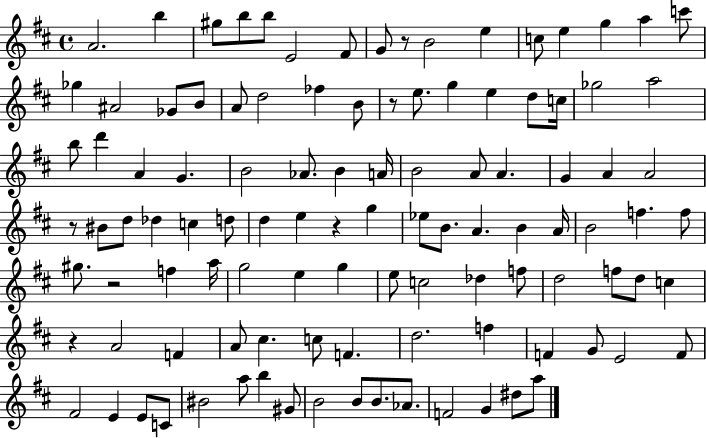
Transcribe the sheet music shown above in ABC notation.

X:1
T:
M:C
L:1/8
K:D
A6 b2 | ^g b b E4 F | G z B4 e2 | =c e2 g2 a2 =c' |
_g2 ^A4 _G B | A d4 _f2 B | z e3/2 g2 e2 d =c/2 | _g4 a4 |
b d'2 A2 G3 | B4 _A3/2 B2 =A/2 | B4 A A3 | G2 A2 A4 |
z ^B d _d2 =c2 =d | d2 e2 z2 g2 | _e B3/2 A3 B2 A/2 | B4 =f3 =f |
^g3/2 z4 =f2 a/2 | g4 e2 g2 | e =c4 _d2 =f | d4 =f d =c2 |
z2 A4 =F2 | A c3 =c =F3 | d6 =f2 | =F2 G E4 =F |
F4 E2 E =C | ^B4 a =b2 ^G | B4 B B3/2 _A3/2 | =F4 G2 ^d a |]